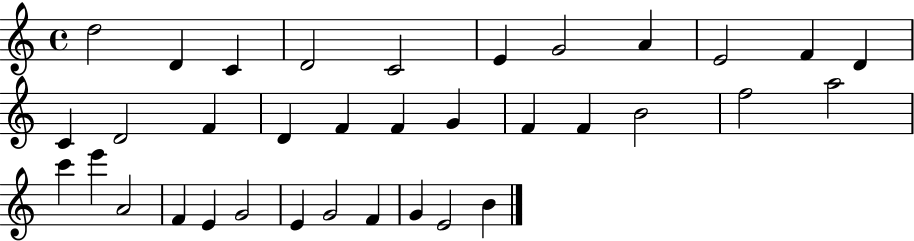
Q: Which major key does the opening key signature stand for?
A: C major